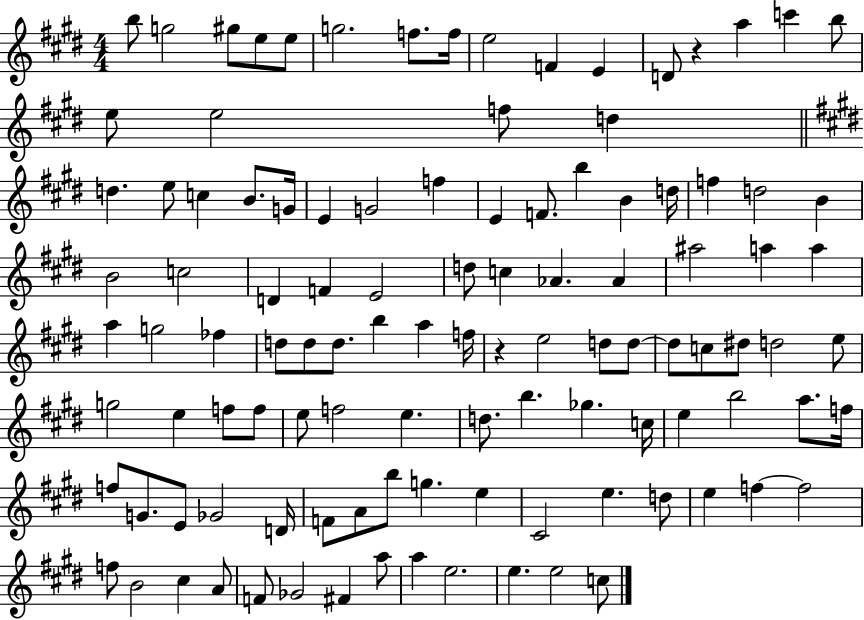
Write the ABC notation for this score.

X:1
T:
M:4/4
L:1/8
K:E
b =g4 ^g e e | =g6 =f3/2 =f/2 | e4 =F2 E2 | =D z2 a2 =c'2 b |
e e4 =f =d2 ||
K:E
=d3 e =c2 B3/2 =G/2 | E2 =G4 =f2 | E2 =F3/2 b2 B2 =d/2 | =f2 =d4 B2 |
B4 =c4 | =D2 =F2 E4 | =d =c2 _A3 _A2 | ^a4 =a2 =a2 |
a2 =g4 _f2 | =d =d =d3/2 b2 a2 =f/2 | z2 e4 =d =d- | =d =c ^d =d4 e |
=g4 e2 =f =f | e =f4 e3 | =d3/2 b3 _g3 =c/2 | e2 b4 a3/2 =f/2 |
=f =G3/2 E _G4 =D/2 | =F A b =g3 e2 | C4 e3 =d | e2 =f2- =f4 |
=f B4 c2 A | =F _G4 ^F2 a | a2 e6 | e3 e4 =c |]